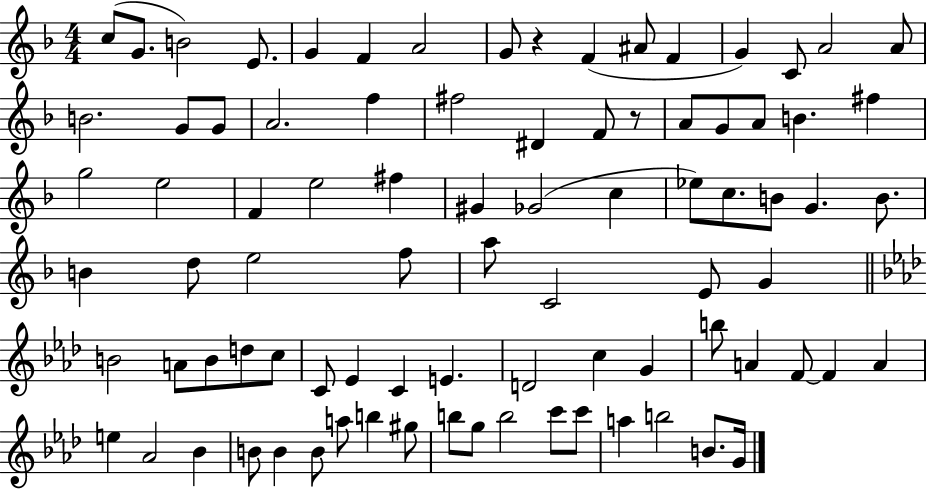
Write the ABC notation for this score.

X:1
T:
M:4/4
L:1/8
K:F
(c G3/2 =B4) E3/2 | G2 F2 A4 | G z2 (F2 ^A F2 | G2) C A4 A |
=B6 G G | A6 f2 | ^f4 ^D2 =F z | A G A =B3 ^f2 |
g4 e4 | F2 e4 ^f2 | ^G2 (_G4 c2 | _e) c3/2 =B G3 =B3/2 |
=B2 d e4 f | a C4 E G2 ||
K:Fm
=B4 =A =B =d c | C E2 C2 =E3 | =D4 c2 G2 | =b =A2 F- F2 =A2 |
=e2 A4 B2 | =B =B2 =B =a =b2 ^g | =b g =b4 c' c' | =a2 =b4 =B3/2 G/2 |]